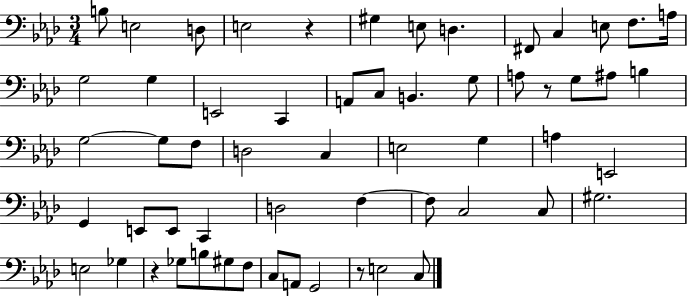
X:1
T:
M:3/4
L:1/8
K:Ab clef=bass
=B, =E,4 =D, | =E,4 z2 | ^G,2 =E, =D,3 | ^F,, C,2 =E, =F,3/2 =A,/2 |
G,4 G,2 | =E,,4 C,,2 | =A,, C, =B,,3 G, | =A, z G, ^A, =B,2 |
G,4- G, F, | =D,4 C,2 | =E,4 G,2 | =A,2 =E,,4 |
G,,2 =E,, =E,, C,,2 | =D,4 F,2- | F, C,4 C, | ^G,6 |
=E,4 _G,2 | z2 _G, =B, ^G, F, | C, =A,, G,,4 | z =E,4 C, |]